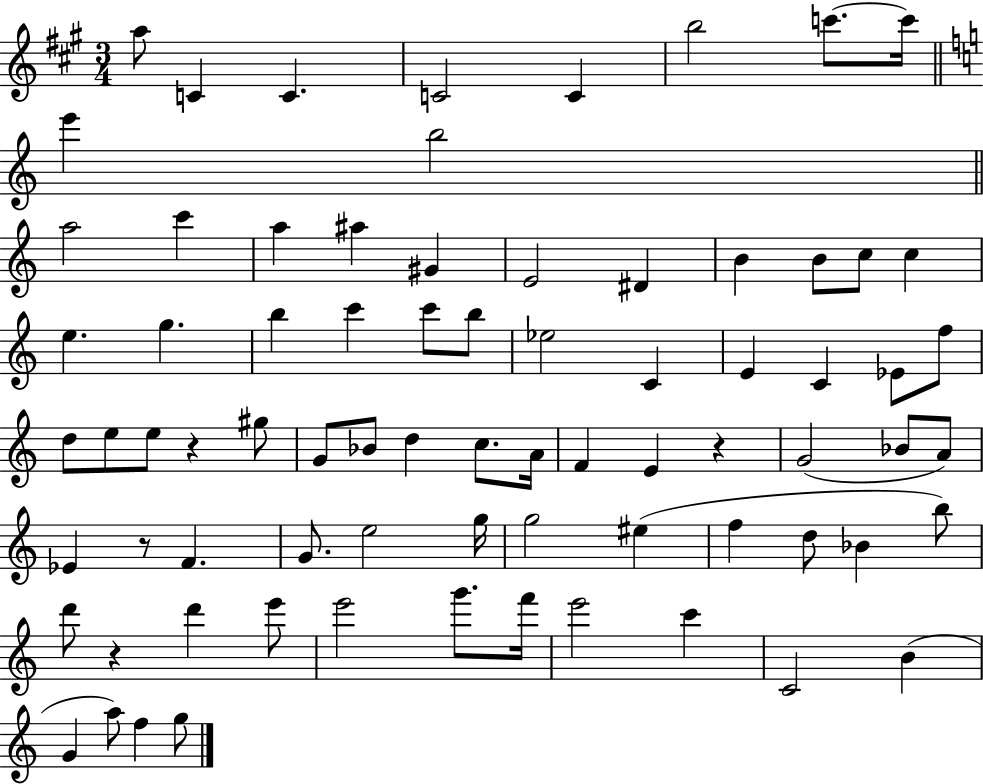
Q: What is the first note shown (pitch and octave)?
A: A5